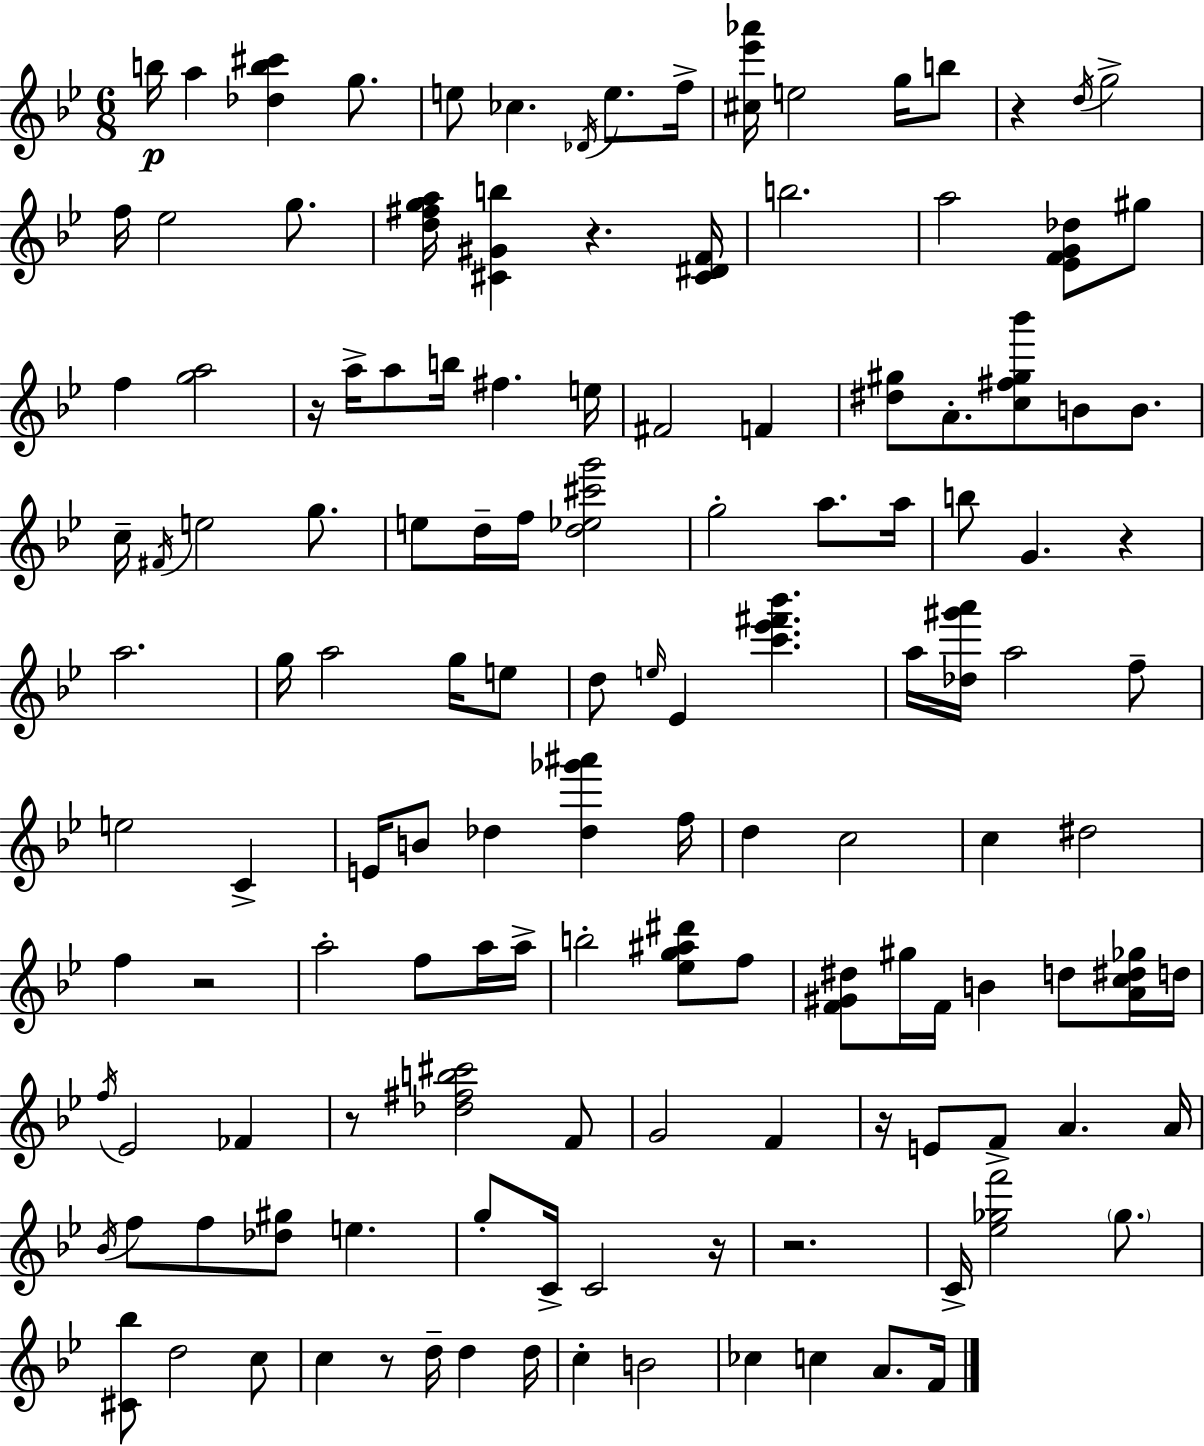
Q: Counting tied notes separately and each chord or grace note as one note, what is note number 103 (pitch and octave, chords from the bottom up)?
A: Bb4